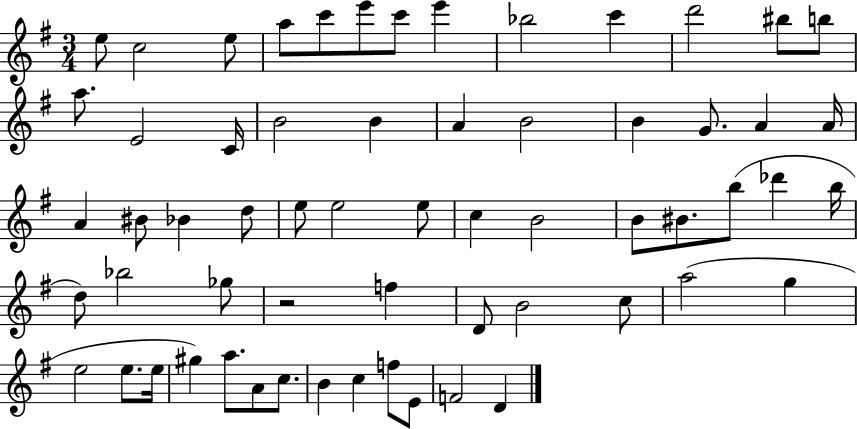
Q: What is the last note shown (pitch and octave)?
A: D4